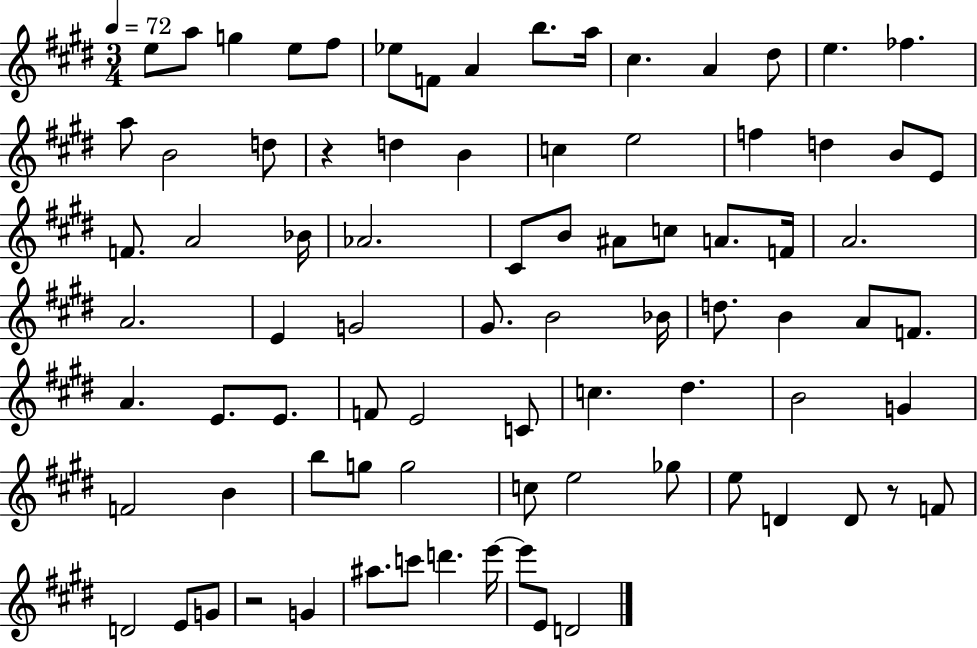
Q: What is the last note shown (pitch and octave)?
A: D4